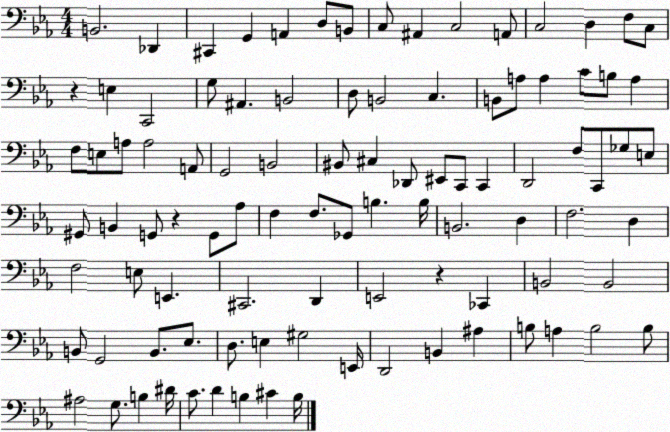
X:1
T:
M:4/4
L:1/8
K:Eb clef=bass
=B,,6 _D,,2 | ^C,,2 G,,2 =A,,2 D, =B,, | C, ^A,,2 C,4 =A,, | C,4 D,2 F, C, |
z2 =E,2 C,,4 | G, ^A,,3 =B,,4 | D, =B,,4 C,3 | =B,, =A, =A,2 C =B, =A,2 |
F, =E, =A, =A,4 =A,, | G,,4 =B,,4 | ^B,, ^C,2 _D,, ^E,, =C,, =C,,2 | D,,4 F, C,, _G, =E, |
^G,, =B,,2 =G,, z2 =G,, A, | F,2 F,3/2 _G,, =B,3 =B,/2 | =B,,6 D,2 | F,6 D,2 |
F,4 =E, =E,,3 | ^C,,6 D,,2 | =E,,4 z2 _C,,2 | =B,,4 =B,,4 |
=B,, G,,4 =B,,3/2 E,3/2 | D,3/2 =E,2 ^G,4 =E,,/2 | D,,4 =B,,2 ^A,2 | =B, =A,2 =B,4 =B, |
^A,4 G,3/2 =B,2 ^D/2 | C3/2 D2 =B,2 ^C2 =B,/2 |]